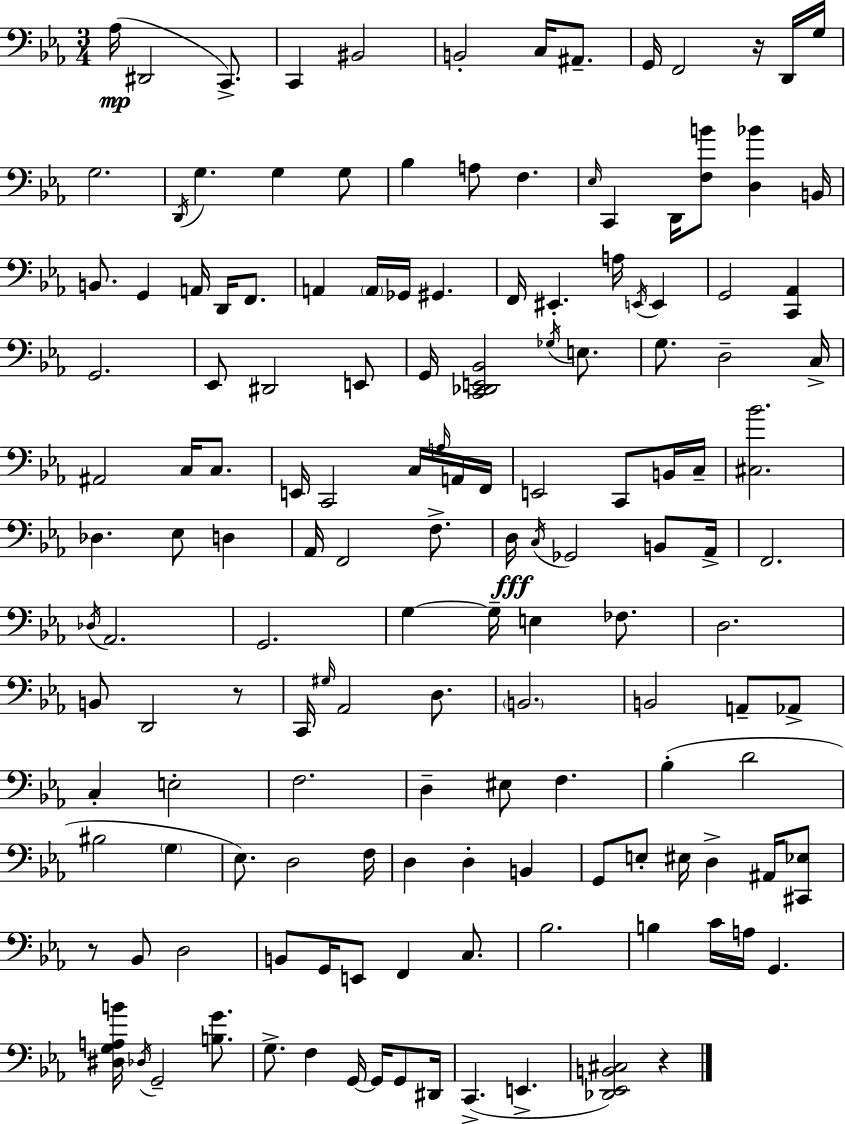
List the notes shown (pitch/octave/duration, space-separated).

Ab3/s D#2/h C2/e. C2/q B#2/h B2/h C3/s A#2/e. G2/s F2/h R/s D2/s G3/s G3/h. {D2/s} G3/q. G3/q G3/e Bb3/q A3/e F3/q. {Eb3/s} C2/q D2/s [F3,B4]/e [D3,Bb4]/q B2/s B2/e. G2/q A2/s D2/s F2/e. A2/q A2/s Gb2/s G#2/q. F2/s E#2/q. A3/s {E2/s} E2/q G2/h [C2,Ab2]/q G2/h. Eb2/e D#2/h E2/e G2/s [C2,Db2,E2,Bb2]/h {Gb3/s} E3/e. G3/e. D3/h C3/s A#2/h C3/s C3/e. E2/s C2/h C3/s {A3/s} A2/s F2/s E2/h C2/e B2/s C3/s [C#3,Bb4]/h. Db3/q. Eb3/e D3/q Ab2/s F2/h F3/e. D3/s {C3/s} Gb2/h B2/e Ab2/s F2/h. {Db3/s} Ab2/h. G2/h. G3/q G3/s E3/q Fb3/e. D3/h. B2/e D2/h R/e C2/s {G#3/s} Ab2/h D3/e. B2/h. B2/h A2/e Ab2/e C3/q E3/h F3/h. D3/q E#3/e F3/q. Bb3/q D4/h B#3/h G3/q Eb3/e. D3/h F3/s D3/q D3/q B2/q G2/e E3/e E#3/s D3/q A#2/s [C#2,Eb3]/e R/e Bb2/e D3/h B2/e G2/s E2/e F2/q C3/e. Bb3/h. B3/q C4/s A3/s G2/q. [D#3,G3,A3,B4]/s {Db3/s} G2/h [B3,G4]/e. G3/e. F3/q G2/s G2/s G2/e D#2/s C2/q. E2/q. [Db2,Eb2,B2,C#3]/h R/q